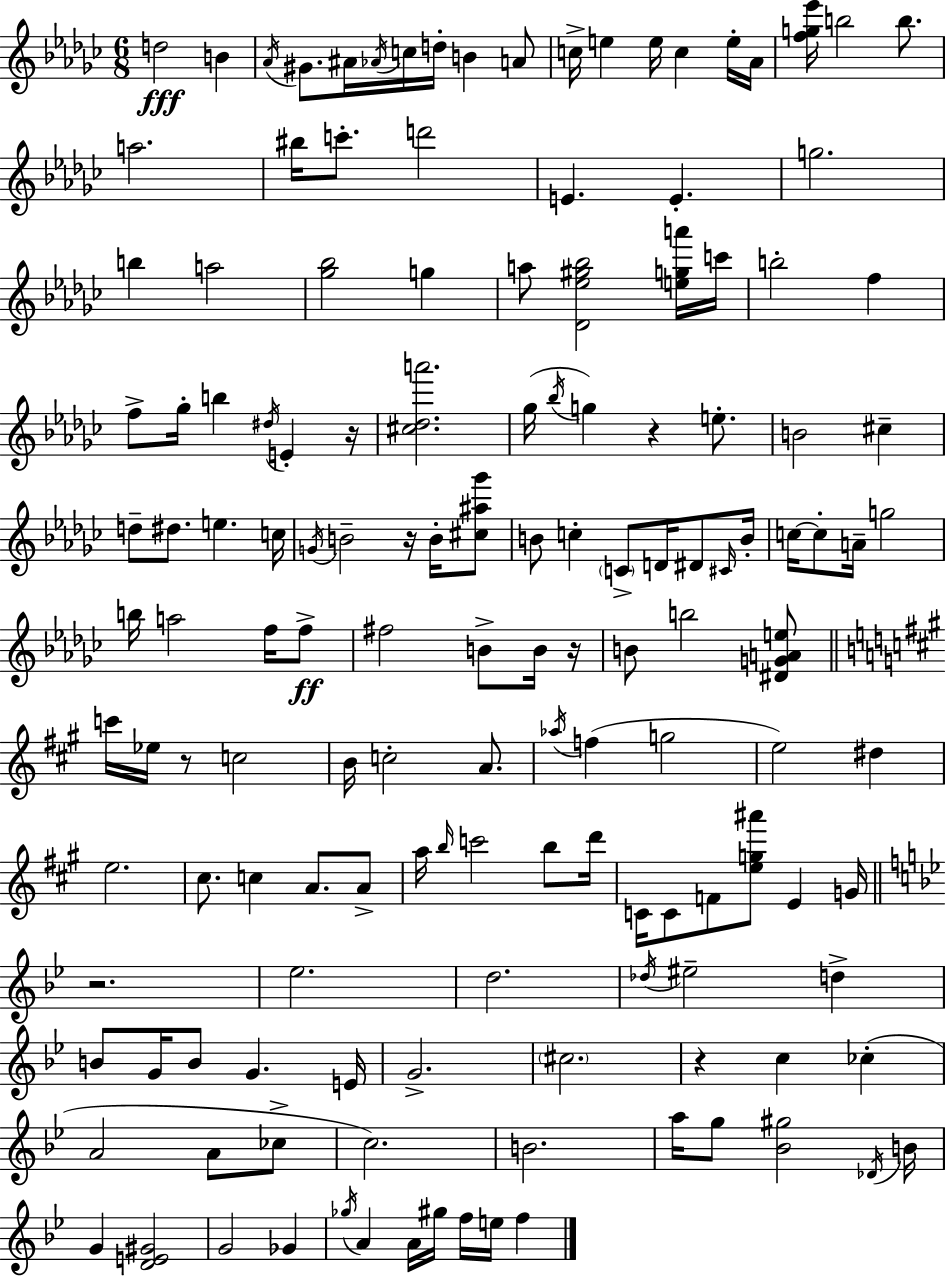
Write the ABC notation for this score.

X:1
T:
M:6/8
L:1/8
K:Ebm
!fff!=d4 =B2 | {/A/2} ^G3/2 ^A/2 {/_A/2} =c/2 .=d/2 =B2 =A | !accent!=c/2 =e2 =e/2 =c2 .=e/2 A/2 | [f=ge']/2 =b4 =b3/2 |
=a6 | ^b/2 .=c'3/2 =d'4 | =E3 .=E3 | =g6 |
=b2 =a4 | [gb]4 =g2 | =a [De^gb]4 [=e=g=a']/2 =c'/2 | .=b4 f2 |
!accent!f .g/2 =b2 {/^d/2} .=E2 z/2 | [^cd=a']6 | (g/2 {/b/2} =g2) z2 .=e3/2 | =B4 !tenuto!^c2 |
!tenuto!=d ^d3/2 =e3 =c/2 | {/=G/2} !tenuto!=B4 z/2 .=B/2 [^c^a_g'] | =B .=c2 !accent!=C =D/2 ^D {^C/2} .=B/2 | =c/2- .=c !tenuto!=A/2 =g4 |
=b/2 =a4 f/2 !ff!!accent!f | ^f4 !accent!=B =B/2 z/2 | =B =b4 [^D=G=A=e] ||
K:A
=c'/2 _e/2 z =c4 | B/2 .=c4 A3/2 | {/_a/2} (=f2 =g4 | e4) ^d2 |
e6 | c3/2 =c2 A3/2 !accent!A | a/2 {b/2} =c'4 b d'/2 | =C/2 =C =F [e=g^a'] E2 =G/2 ||
K:Bb
z6 | e6 | d6 | {/_d/2} !tenuto!^e4 !accent!=d2 |
=B G/2 =B G3 =E/2 | !accent!G6 | ^c6 | z2 c2 (._c2 |
A4 A !accent!_c | c6) | =B6 | a/2 g [B^g]4 {/_D/2} =B/2 |
G2 [D=E^G]4 | G4 _G2 | {/_g/2} A2 A/2 ^g/2 f/2 =e/2 f2 |]